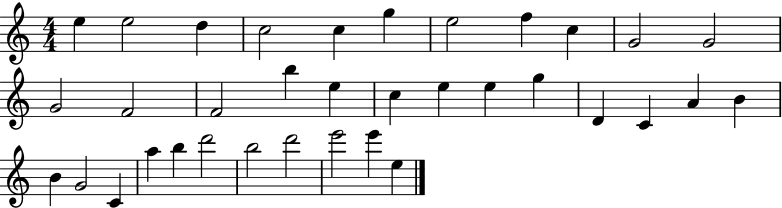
E5/q E5/h D5/q C5/h C5/q G5/q E5/h F5/q C5/q G4/h G4/h G4/h F4/h F4/h B5/q E5/q C5/q E5/q E5/q G5/q D4/q C4/q A4/q B4/q B4/q G4/h C4/q A5/q B5/q D6/h B5/h D6/h E6/h E6/q E5/q